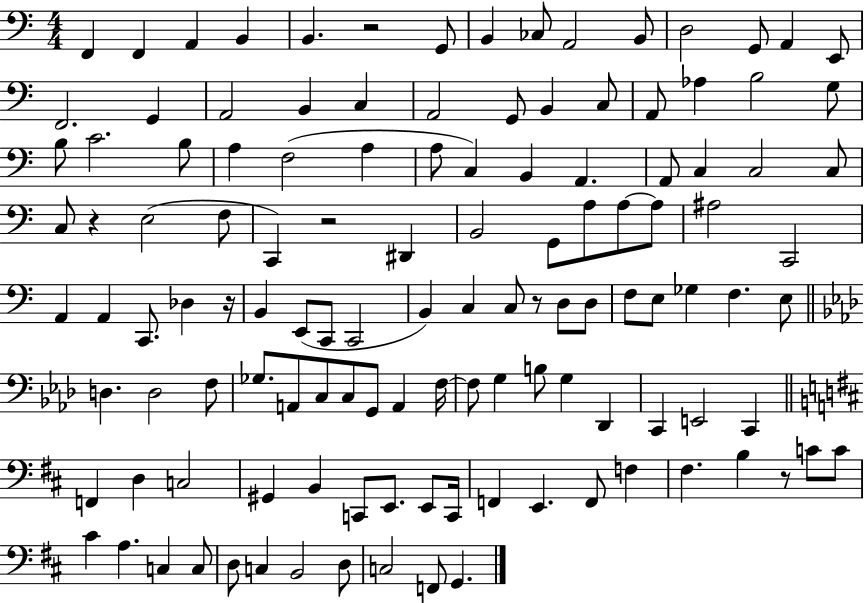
F2/q F2/q A2/q B2/q B2/q. R/h G2/e B2/q Cb3/e A2/h B2/e D3/h G2/e A2/q E2/e F2/h. G2/q A2/h B2/q C3/q A2/h G2/e B2/q C3/e A2/e Ab3/q B3/h G3/e B3/e C4/h. B3/e A3/q F3/h A3/q A3/e C3/q B2/q A2/q. A2/e C3/q C3/h C3/e C3/e R/q E3/h F3/e C2/q R/h D#2/q B2/h G2/e A3/e A3/e A3/e A#3/h C2/h A2/q A2/q C2/e. Db3/q R/s B2/q E2/e C2/e C2/h B2/q C3/q C3/e R/e D3/e D3/e F3/e E3/e Gb3/q F3/q. E3/e D3/q. D3/h F3/e Gb3/e. A2/e C3/e C3/e G2/e A2/q F3/s F3/e G3/q B3/e G3/q Db2/q C2/q E2/h C2/q F2/q D3/q C3/h G#2/q B2/q C2/e E2/e. E2/e C2/s F2/q E2/q. F2/e F3/q F#3/q. B3/q R/e C4/e C4/e C#4/q A3/q. C3/q C3/e D3/e C3/q B2/h D3/e C3/h F2/e G2/q.